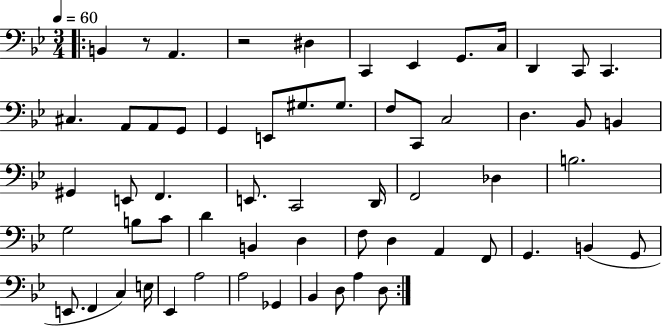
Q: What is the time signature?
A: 3/4